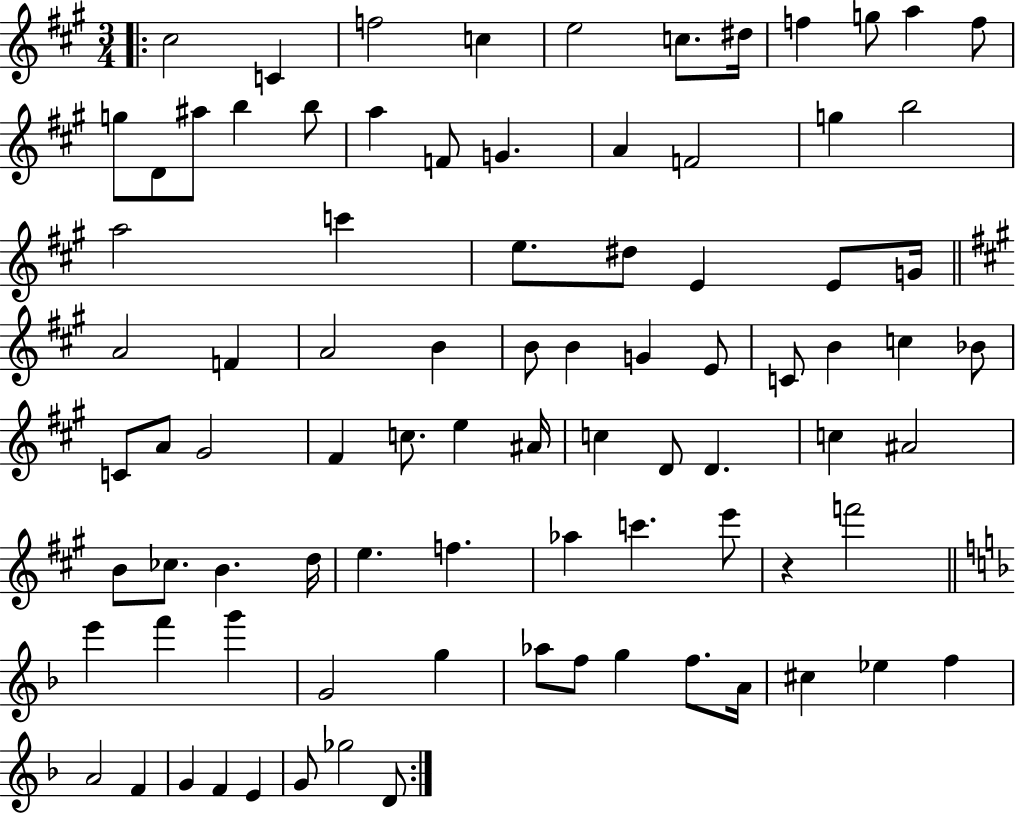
{
  \clef treble
  \numericTimeSignature
  \time 3/4
  \key a \major
  \repeat volta 2 { \bar ".|:" cis''2 c'4 | f''2 c''4 | e''2 c''8. dis''16 | f''4 g''8 a''4 f''8 | \break g''8 d'8 ais''8 b''4 b''8 | a''4 f'8 g'4. | a'4 f'2 | g''4 b''2 | \break a''2 c'''4 | e''8. dis''8 e'4 e'8 g'16 | \bar "||" \break \key a \major a'2 f'4 | a'2 b'4 | b'8 b'4 g'4 e'8 | c'8 b'4 c''4 bes'8 | \break c'8 a'8 gis'2 | fis'4 c''8. e''4 ais'16 | c''4 d'8 d'4. | c''4 ais'2 | \break b'8 ces''8. b'4. d''16 | e''4. f''4. | aes''4 c'''4. e'''8 | r4 f'''2 | \break \bar "||" \break \key f \major e'''4 f'''4 g'''4 | g'2 g''4 | aes''8 f''8 g''4 f''8. a'16 | cis''4 ees''4 f''4 | \break a'2 f'4 | g'4 f'4 e'4 | g'8 ges''2 d'8 | }
}